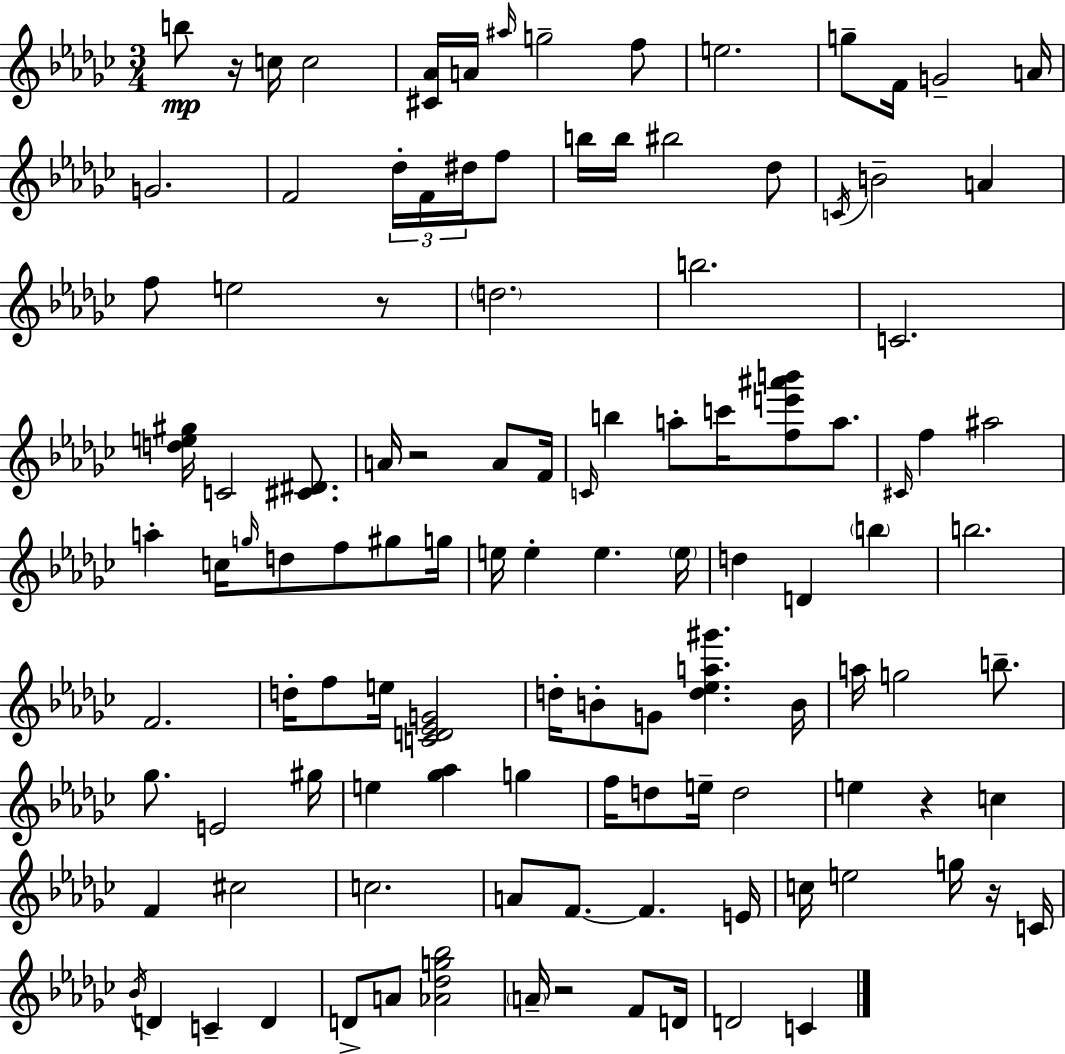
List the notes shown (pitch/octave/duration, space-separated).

B5/e R/s C5/s C5/h [C#4,Ab4]/s A4/s {A#5/s} G5/h F5/e E5/h. G5/e F4/s G4/h A4/s G4/h. F4/h 3(Db5/s F4/s D#5/s) F5/e B5/s B5/s B#5/h Db5/e {C4/s} B4/h A4/q F5/e E5/h R/e D5/h. B5/h. C4/h. [D5,E5,G#5]/s C4/h [C#4,D#4]/e. A4/s R/h A4/e F4/s {C4/s} B5/q A5/e C6/s [F5,E6,A#6,B6]/e A5/e. {C#4/s} F5/q A#5/h A5/q C5/s {G5/s} D5/e F5/e G#5/e G5/s E5/s E5/q E5/q. E5/s D5/q D4/q B5/q B5/h. F4/h. D5/s F5/e E5/s [C4,D4,Eb4,G4]/h D5/s B4/e G4/e [D5,Eb5,A5,G#6]/q. B4/s A5/s G5/h B5/e. Gb5/e. E4/h G#5/s E5/q [Gb5,Ab5]/q G5/q F5/s D5/e E5/s D5/h E5/q R/q C5/q F4/q C#5/h C5/h. A4/e F4/e. F4/q. E4/s C5/s E5/h G5/s R/s C4/s {Bb4/s} D4/q C4/q D4/q D4/e A4/e [Ab4,Db5,G5,Bb5]/h A4/s R/h F4/e D4/s D4/h C4/q